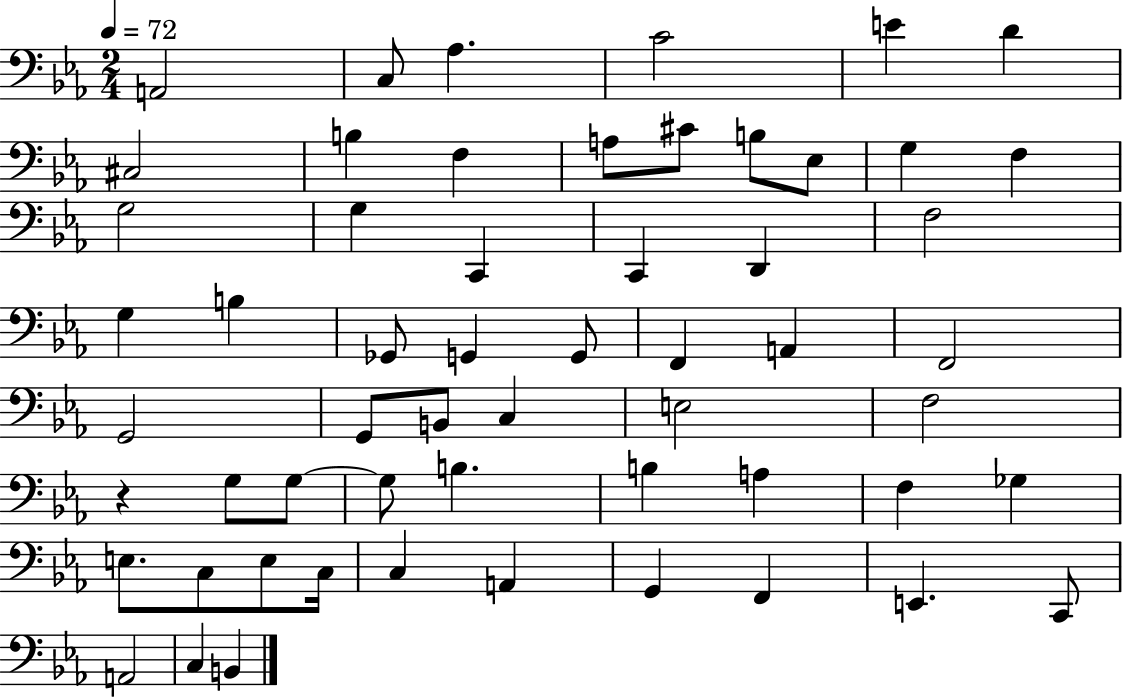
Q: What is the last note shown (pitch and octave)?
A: B2